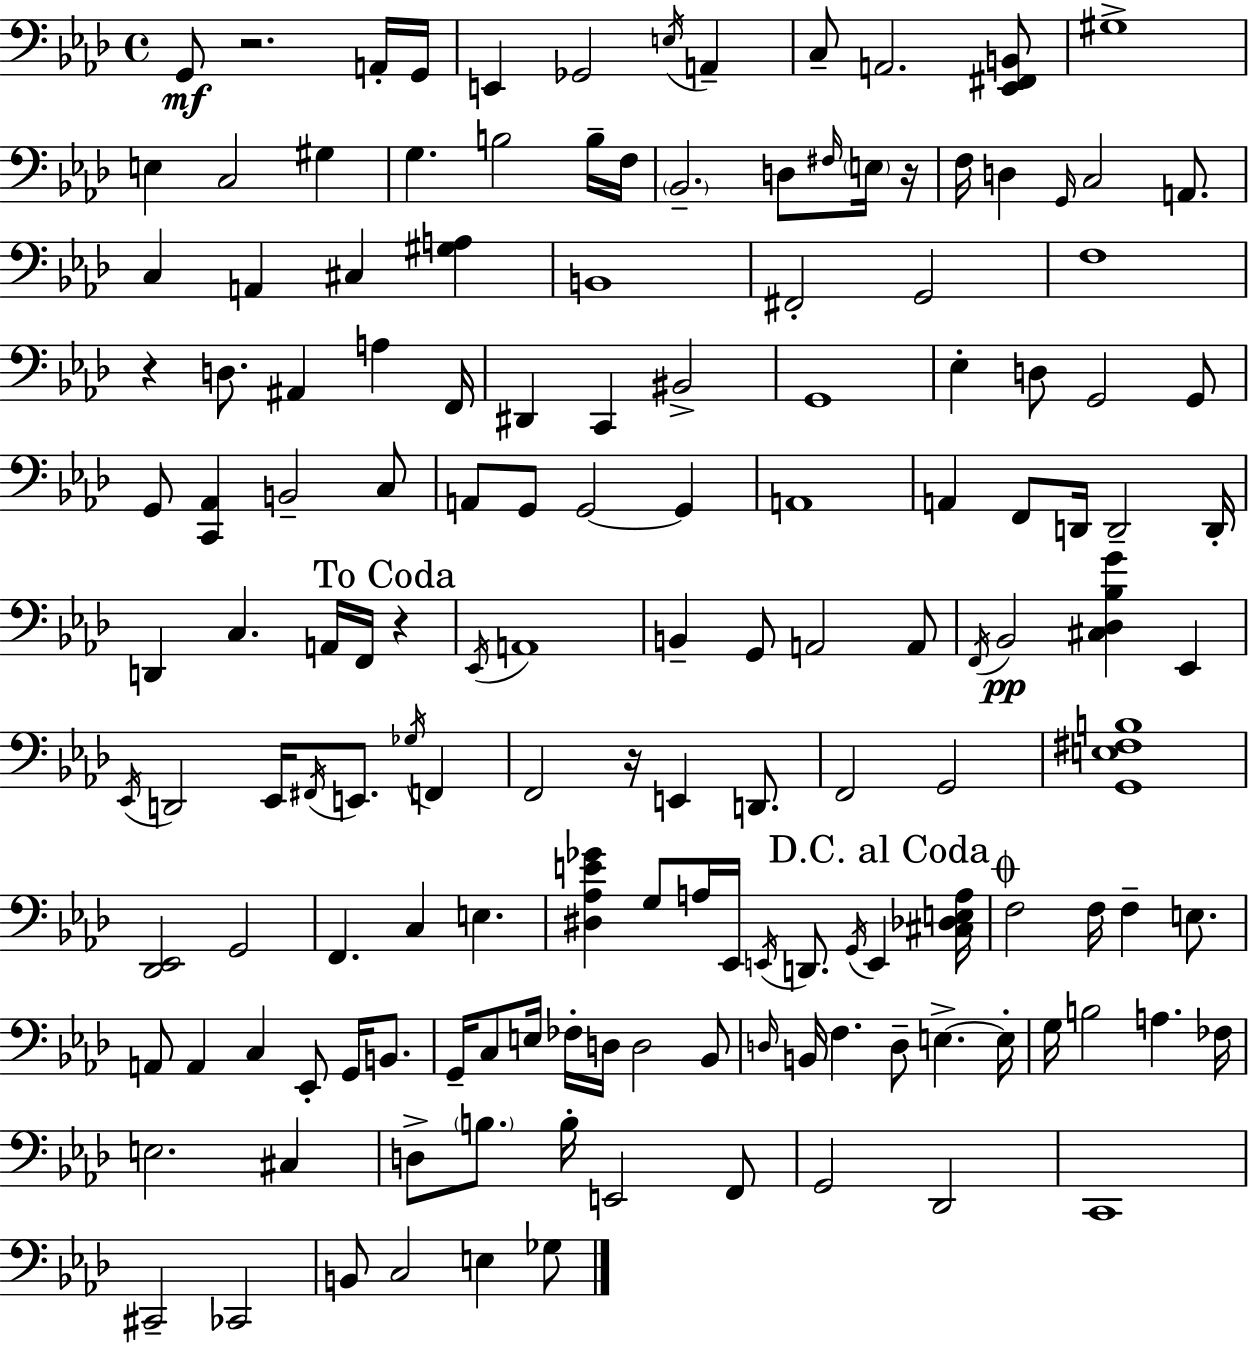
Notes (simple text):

G2/e R/h. A2/s G2/s E2/q Gb2/h {E3/s} A2/q C3/e A2/h. [Eb2,F#2,B2]/e G#3/w E3/q C3/h G#3/q G3/q. B3/h B3/s F3/s Bb2/h. D3/e {F#3/s} E3/s R/s F3/s D3/q {G2/s} C3/h A2/e. C3/q A2/q C#3/q [G#3,A3]/q B2/w F#2/h G2/h F3/w R/q D3/e. A#2/q A3/q F2/s D#2/q C2/q B#2/h G2/w Eb3/q D3/e G2/h G2/e G2/e [C2,Ab2]/q B2/h C3/e A2/e G2/e G2/h G2/q A2/w A2/q F2/e D2/s D2/h D2/s D2/q C3/q. A2/s F2/s R/q {Eb2/s} A2/w B2/q G2/e A2/h A2/e {F2/s} Bb2/h [C#3,Db3,Bb3,G4]/q Eb2/q {Eb2/s} D2/h Eb2/s {F#2/s} E2/e. {Gb3/s} F2/q F2/h R/s E2/q D2/e. F2/h G2/h [G2,E3,F#3,B3]/w [Db2,Eb2]/h G2/h F2/q. C3/q E3/q. [D#3,Ab3,E4,Gb4]/q G3/e A3/s Eb2/s {E2/s} D2/e. {G2/s} E2/q [C#3,Db3,E3,A3]/s F3/h F3/s F3/q E3/e. A2/e A2/q C3/q Eb2/e G2/s B2/e. G2/s C3/e E3/s Fb3/s D3/s D3/h Bb2/e {D3/s} B2/s F3/q. D3/e E3/q. E3/s G3/s B3/h A3/q. Fb3/s E3/h. C#3/q D3/e B3/e. B3/s E2/h F2/e G2/h Db2/h C2/w C#2/h Cb2/h B2/e C3/h E3/q Gb3/e